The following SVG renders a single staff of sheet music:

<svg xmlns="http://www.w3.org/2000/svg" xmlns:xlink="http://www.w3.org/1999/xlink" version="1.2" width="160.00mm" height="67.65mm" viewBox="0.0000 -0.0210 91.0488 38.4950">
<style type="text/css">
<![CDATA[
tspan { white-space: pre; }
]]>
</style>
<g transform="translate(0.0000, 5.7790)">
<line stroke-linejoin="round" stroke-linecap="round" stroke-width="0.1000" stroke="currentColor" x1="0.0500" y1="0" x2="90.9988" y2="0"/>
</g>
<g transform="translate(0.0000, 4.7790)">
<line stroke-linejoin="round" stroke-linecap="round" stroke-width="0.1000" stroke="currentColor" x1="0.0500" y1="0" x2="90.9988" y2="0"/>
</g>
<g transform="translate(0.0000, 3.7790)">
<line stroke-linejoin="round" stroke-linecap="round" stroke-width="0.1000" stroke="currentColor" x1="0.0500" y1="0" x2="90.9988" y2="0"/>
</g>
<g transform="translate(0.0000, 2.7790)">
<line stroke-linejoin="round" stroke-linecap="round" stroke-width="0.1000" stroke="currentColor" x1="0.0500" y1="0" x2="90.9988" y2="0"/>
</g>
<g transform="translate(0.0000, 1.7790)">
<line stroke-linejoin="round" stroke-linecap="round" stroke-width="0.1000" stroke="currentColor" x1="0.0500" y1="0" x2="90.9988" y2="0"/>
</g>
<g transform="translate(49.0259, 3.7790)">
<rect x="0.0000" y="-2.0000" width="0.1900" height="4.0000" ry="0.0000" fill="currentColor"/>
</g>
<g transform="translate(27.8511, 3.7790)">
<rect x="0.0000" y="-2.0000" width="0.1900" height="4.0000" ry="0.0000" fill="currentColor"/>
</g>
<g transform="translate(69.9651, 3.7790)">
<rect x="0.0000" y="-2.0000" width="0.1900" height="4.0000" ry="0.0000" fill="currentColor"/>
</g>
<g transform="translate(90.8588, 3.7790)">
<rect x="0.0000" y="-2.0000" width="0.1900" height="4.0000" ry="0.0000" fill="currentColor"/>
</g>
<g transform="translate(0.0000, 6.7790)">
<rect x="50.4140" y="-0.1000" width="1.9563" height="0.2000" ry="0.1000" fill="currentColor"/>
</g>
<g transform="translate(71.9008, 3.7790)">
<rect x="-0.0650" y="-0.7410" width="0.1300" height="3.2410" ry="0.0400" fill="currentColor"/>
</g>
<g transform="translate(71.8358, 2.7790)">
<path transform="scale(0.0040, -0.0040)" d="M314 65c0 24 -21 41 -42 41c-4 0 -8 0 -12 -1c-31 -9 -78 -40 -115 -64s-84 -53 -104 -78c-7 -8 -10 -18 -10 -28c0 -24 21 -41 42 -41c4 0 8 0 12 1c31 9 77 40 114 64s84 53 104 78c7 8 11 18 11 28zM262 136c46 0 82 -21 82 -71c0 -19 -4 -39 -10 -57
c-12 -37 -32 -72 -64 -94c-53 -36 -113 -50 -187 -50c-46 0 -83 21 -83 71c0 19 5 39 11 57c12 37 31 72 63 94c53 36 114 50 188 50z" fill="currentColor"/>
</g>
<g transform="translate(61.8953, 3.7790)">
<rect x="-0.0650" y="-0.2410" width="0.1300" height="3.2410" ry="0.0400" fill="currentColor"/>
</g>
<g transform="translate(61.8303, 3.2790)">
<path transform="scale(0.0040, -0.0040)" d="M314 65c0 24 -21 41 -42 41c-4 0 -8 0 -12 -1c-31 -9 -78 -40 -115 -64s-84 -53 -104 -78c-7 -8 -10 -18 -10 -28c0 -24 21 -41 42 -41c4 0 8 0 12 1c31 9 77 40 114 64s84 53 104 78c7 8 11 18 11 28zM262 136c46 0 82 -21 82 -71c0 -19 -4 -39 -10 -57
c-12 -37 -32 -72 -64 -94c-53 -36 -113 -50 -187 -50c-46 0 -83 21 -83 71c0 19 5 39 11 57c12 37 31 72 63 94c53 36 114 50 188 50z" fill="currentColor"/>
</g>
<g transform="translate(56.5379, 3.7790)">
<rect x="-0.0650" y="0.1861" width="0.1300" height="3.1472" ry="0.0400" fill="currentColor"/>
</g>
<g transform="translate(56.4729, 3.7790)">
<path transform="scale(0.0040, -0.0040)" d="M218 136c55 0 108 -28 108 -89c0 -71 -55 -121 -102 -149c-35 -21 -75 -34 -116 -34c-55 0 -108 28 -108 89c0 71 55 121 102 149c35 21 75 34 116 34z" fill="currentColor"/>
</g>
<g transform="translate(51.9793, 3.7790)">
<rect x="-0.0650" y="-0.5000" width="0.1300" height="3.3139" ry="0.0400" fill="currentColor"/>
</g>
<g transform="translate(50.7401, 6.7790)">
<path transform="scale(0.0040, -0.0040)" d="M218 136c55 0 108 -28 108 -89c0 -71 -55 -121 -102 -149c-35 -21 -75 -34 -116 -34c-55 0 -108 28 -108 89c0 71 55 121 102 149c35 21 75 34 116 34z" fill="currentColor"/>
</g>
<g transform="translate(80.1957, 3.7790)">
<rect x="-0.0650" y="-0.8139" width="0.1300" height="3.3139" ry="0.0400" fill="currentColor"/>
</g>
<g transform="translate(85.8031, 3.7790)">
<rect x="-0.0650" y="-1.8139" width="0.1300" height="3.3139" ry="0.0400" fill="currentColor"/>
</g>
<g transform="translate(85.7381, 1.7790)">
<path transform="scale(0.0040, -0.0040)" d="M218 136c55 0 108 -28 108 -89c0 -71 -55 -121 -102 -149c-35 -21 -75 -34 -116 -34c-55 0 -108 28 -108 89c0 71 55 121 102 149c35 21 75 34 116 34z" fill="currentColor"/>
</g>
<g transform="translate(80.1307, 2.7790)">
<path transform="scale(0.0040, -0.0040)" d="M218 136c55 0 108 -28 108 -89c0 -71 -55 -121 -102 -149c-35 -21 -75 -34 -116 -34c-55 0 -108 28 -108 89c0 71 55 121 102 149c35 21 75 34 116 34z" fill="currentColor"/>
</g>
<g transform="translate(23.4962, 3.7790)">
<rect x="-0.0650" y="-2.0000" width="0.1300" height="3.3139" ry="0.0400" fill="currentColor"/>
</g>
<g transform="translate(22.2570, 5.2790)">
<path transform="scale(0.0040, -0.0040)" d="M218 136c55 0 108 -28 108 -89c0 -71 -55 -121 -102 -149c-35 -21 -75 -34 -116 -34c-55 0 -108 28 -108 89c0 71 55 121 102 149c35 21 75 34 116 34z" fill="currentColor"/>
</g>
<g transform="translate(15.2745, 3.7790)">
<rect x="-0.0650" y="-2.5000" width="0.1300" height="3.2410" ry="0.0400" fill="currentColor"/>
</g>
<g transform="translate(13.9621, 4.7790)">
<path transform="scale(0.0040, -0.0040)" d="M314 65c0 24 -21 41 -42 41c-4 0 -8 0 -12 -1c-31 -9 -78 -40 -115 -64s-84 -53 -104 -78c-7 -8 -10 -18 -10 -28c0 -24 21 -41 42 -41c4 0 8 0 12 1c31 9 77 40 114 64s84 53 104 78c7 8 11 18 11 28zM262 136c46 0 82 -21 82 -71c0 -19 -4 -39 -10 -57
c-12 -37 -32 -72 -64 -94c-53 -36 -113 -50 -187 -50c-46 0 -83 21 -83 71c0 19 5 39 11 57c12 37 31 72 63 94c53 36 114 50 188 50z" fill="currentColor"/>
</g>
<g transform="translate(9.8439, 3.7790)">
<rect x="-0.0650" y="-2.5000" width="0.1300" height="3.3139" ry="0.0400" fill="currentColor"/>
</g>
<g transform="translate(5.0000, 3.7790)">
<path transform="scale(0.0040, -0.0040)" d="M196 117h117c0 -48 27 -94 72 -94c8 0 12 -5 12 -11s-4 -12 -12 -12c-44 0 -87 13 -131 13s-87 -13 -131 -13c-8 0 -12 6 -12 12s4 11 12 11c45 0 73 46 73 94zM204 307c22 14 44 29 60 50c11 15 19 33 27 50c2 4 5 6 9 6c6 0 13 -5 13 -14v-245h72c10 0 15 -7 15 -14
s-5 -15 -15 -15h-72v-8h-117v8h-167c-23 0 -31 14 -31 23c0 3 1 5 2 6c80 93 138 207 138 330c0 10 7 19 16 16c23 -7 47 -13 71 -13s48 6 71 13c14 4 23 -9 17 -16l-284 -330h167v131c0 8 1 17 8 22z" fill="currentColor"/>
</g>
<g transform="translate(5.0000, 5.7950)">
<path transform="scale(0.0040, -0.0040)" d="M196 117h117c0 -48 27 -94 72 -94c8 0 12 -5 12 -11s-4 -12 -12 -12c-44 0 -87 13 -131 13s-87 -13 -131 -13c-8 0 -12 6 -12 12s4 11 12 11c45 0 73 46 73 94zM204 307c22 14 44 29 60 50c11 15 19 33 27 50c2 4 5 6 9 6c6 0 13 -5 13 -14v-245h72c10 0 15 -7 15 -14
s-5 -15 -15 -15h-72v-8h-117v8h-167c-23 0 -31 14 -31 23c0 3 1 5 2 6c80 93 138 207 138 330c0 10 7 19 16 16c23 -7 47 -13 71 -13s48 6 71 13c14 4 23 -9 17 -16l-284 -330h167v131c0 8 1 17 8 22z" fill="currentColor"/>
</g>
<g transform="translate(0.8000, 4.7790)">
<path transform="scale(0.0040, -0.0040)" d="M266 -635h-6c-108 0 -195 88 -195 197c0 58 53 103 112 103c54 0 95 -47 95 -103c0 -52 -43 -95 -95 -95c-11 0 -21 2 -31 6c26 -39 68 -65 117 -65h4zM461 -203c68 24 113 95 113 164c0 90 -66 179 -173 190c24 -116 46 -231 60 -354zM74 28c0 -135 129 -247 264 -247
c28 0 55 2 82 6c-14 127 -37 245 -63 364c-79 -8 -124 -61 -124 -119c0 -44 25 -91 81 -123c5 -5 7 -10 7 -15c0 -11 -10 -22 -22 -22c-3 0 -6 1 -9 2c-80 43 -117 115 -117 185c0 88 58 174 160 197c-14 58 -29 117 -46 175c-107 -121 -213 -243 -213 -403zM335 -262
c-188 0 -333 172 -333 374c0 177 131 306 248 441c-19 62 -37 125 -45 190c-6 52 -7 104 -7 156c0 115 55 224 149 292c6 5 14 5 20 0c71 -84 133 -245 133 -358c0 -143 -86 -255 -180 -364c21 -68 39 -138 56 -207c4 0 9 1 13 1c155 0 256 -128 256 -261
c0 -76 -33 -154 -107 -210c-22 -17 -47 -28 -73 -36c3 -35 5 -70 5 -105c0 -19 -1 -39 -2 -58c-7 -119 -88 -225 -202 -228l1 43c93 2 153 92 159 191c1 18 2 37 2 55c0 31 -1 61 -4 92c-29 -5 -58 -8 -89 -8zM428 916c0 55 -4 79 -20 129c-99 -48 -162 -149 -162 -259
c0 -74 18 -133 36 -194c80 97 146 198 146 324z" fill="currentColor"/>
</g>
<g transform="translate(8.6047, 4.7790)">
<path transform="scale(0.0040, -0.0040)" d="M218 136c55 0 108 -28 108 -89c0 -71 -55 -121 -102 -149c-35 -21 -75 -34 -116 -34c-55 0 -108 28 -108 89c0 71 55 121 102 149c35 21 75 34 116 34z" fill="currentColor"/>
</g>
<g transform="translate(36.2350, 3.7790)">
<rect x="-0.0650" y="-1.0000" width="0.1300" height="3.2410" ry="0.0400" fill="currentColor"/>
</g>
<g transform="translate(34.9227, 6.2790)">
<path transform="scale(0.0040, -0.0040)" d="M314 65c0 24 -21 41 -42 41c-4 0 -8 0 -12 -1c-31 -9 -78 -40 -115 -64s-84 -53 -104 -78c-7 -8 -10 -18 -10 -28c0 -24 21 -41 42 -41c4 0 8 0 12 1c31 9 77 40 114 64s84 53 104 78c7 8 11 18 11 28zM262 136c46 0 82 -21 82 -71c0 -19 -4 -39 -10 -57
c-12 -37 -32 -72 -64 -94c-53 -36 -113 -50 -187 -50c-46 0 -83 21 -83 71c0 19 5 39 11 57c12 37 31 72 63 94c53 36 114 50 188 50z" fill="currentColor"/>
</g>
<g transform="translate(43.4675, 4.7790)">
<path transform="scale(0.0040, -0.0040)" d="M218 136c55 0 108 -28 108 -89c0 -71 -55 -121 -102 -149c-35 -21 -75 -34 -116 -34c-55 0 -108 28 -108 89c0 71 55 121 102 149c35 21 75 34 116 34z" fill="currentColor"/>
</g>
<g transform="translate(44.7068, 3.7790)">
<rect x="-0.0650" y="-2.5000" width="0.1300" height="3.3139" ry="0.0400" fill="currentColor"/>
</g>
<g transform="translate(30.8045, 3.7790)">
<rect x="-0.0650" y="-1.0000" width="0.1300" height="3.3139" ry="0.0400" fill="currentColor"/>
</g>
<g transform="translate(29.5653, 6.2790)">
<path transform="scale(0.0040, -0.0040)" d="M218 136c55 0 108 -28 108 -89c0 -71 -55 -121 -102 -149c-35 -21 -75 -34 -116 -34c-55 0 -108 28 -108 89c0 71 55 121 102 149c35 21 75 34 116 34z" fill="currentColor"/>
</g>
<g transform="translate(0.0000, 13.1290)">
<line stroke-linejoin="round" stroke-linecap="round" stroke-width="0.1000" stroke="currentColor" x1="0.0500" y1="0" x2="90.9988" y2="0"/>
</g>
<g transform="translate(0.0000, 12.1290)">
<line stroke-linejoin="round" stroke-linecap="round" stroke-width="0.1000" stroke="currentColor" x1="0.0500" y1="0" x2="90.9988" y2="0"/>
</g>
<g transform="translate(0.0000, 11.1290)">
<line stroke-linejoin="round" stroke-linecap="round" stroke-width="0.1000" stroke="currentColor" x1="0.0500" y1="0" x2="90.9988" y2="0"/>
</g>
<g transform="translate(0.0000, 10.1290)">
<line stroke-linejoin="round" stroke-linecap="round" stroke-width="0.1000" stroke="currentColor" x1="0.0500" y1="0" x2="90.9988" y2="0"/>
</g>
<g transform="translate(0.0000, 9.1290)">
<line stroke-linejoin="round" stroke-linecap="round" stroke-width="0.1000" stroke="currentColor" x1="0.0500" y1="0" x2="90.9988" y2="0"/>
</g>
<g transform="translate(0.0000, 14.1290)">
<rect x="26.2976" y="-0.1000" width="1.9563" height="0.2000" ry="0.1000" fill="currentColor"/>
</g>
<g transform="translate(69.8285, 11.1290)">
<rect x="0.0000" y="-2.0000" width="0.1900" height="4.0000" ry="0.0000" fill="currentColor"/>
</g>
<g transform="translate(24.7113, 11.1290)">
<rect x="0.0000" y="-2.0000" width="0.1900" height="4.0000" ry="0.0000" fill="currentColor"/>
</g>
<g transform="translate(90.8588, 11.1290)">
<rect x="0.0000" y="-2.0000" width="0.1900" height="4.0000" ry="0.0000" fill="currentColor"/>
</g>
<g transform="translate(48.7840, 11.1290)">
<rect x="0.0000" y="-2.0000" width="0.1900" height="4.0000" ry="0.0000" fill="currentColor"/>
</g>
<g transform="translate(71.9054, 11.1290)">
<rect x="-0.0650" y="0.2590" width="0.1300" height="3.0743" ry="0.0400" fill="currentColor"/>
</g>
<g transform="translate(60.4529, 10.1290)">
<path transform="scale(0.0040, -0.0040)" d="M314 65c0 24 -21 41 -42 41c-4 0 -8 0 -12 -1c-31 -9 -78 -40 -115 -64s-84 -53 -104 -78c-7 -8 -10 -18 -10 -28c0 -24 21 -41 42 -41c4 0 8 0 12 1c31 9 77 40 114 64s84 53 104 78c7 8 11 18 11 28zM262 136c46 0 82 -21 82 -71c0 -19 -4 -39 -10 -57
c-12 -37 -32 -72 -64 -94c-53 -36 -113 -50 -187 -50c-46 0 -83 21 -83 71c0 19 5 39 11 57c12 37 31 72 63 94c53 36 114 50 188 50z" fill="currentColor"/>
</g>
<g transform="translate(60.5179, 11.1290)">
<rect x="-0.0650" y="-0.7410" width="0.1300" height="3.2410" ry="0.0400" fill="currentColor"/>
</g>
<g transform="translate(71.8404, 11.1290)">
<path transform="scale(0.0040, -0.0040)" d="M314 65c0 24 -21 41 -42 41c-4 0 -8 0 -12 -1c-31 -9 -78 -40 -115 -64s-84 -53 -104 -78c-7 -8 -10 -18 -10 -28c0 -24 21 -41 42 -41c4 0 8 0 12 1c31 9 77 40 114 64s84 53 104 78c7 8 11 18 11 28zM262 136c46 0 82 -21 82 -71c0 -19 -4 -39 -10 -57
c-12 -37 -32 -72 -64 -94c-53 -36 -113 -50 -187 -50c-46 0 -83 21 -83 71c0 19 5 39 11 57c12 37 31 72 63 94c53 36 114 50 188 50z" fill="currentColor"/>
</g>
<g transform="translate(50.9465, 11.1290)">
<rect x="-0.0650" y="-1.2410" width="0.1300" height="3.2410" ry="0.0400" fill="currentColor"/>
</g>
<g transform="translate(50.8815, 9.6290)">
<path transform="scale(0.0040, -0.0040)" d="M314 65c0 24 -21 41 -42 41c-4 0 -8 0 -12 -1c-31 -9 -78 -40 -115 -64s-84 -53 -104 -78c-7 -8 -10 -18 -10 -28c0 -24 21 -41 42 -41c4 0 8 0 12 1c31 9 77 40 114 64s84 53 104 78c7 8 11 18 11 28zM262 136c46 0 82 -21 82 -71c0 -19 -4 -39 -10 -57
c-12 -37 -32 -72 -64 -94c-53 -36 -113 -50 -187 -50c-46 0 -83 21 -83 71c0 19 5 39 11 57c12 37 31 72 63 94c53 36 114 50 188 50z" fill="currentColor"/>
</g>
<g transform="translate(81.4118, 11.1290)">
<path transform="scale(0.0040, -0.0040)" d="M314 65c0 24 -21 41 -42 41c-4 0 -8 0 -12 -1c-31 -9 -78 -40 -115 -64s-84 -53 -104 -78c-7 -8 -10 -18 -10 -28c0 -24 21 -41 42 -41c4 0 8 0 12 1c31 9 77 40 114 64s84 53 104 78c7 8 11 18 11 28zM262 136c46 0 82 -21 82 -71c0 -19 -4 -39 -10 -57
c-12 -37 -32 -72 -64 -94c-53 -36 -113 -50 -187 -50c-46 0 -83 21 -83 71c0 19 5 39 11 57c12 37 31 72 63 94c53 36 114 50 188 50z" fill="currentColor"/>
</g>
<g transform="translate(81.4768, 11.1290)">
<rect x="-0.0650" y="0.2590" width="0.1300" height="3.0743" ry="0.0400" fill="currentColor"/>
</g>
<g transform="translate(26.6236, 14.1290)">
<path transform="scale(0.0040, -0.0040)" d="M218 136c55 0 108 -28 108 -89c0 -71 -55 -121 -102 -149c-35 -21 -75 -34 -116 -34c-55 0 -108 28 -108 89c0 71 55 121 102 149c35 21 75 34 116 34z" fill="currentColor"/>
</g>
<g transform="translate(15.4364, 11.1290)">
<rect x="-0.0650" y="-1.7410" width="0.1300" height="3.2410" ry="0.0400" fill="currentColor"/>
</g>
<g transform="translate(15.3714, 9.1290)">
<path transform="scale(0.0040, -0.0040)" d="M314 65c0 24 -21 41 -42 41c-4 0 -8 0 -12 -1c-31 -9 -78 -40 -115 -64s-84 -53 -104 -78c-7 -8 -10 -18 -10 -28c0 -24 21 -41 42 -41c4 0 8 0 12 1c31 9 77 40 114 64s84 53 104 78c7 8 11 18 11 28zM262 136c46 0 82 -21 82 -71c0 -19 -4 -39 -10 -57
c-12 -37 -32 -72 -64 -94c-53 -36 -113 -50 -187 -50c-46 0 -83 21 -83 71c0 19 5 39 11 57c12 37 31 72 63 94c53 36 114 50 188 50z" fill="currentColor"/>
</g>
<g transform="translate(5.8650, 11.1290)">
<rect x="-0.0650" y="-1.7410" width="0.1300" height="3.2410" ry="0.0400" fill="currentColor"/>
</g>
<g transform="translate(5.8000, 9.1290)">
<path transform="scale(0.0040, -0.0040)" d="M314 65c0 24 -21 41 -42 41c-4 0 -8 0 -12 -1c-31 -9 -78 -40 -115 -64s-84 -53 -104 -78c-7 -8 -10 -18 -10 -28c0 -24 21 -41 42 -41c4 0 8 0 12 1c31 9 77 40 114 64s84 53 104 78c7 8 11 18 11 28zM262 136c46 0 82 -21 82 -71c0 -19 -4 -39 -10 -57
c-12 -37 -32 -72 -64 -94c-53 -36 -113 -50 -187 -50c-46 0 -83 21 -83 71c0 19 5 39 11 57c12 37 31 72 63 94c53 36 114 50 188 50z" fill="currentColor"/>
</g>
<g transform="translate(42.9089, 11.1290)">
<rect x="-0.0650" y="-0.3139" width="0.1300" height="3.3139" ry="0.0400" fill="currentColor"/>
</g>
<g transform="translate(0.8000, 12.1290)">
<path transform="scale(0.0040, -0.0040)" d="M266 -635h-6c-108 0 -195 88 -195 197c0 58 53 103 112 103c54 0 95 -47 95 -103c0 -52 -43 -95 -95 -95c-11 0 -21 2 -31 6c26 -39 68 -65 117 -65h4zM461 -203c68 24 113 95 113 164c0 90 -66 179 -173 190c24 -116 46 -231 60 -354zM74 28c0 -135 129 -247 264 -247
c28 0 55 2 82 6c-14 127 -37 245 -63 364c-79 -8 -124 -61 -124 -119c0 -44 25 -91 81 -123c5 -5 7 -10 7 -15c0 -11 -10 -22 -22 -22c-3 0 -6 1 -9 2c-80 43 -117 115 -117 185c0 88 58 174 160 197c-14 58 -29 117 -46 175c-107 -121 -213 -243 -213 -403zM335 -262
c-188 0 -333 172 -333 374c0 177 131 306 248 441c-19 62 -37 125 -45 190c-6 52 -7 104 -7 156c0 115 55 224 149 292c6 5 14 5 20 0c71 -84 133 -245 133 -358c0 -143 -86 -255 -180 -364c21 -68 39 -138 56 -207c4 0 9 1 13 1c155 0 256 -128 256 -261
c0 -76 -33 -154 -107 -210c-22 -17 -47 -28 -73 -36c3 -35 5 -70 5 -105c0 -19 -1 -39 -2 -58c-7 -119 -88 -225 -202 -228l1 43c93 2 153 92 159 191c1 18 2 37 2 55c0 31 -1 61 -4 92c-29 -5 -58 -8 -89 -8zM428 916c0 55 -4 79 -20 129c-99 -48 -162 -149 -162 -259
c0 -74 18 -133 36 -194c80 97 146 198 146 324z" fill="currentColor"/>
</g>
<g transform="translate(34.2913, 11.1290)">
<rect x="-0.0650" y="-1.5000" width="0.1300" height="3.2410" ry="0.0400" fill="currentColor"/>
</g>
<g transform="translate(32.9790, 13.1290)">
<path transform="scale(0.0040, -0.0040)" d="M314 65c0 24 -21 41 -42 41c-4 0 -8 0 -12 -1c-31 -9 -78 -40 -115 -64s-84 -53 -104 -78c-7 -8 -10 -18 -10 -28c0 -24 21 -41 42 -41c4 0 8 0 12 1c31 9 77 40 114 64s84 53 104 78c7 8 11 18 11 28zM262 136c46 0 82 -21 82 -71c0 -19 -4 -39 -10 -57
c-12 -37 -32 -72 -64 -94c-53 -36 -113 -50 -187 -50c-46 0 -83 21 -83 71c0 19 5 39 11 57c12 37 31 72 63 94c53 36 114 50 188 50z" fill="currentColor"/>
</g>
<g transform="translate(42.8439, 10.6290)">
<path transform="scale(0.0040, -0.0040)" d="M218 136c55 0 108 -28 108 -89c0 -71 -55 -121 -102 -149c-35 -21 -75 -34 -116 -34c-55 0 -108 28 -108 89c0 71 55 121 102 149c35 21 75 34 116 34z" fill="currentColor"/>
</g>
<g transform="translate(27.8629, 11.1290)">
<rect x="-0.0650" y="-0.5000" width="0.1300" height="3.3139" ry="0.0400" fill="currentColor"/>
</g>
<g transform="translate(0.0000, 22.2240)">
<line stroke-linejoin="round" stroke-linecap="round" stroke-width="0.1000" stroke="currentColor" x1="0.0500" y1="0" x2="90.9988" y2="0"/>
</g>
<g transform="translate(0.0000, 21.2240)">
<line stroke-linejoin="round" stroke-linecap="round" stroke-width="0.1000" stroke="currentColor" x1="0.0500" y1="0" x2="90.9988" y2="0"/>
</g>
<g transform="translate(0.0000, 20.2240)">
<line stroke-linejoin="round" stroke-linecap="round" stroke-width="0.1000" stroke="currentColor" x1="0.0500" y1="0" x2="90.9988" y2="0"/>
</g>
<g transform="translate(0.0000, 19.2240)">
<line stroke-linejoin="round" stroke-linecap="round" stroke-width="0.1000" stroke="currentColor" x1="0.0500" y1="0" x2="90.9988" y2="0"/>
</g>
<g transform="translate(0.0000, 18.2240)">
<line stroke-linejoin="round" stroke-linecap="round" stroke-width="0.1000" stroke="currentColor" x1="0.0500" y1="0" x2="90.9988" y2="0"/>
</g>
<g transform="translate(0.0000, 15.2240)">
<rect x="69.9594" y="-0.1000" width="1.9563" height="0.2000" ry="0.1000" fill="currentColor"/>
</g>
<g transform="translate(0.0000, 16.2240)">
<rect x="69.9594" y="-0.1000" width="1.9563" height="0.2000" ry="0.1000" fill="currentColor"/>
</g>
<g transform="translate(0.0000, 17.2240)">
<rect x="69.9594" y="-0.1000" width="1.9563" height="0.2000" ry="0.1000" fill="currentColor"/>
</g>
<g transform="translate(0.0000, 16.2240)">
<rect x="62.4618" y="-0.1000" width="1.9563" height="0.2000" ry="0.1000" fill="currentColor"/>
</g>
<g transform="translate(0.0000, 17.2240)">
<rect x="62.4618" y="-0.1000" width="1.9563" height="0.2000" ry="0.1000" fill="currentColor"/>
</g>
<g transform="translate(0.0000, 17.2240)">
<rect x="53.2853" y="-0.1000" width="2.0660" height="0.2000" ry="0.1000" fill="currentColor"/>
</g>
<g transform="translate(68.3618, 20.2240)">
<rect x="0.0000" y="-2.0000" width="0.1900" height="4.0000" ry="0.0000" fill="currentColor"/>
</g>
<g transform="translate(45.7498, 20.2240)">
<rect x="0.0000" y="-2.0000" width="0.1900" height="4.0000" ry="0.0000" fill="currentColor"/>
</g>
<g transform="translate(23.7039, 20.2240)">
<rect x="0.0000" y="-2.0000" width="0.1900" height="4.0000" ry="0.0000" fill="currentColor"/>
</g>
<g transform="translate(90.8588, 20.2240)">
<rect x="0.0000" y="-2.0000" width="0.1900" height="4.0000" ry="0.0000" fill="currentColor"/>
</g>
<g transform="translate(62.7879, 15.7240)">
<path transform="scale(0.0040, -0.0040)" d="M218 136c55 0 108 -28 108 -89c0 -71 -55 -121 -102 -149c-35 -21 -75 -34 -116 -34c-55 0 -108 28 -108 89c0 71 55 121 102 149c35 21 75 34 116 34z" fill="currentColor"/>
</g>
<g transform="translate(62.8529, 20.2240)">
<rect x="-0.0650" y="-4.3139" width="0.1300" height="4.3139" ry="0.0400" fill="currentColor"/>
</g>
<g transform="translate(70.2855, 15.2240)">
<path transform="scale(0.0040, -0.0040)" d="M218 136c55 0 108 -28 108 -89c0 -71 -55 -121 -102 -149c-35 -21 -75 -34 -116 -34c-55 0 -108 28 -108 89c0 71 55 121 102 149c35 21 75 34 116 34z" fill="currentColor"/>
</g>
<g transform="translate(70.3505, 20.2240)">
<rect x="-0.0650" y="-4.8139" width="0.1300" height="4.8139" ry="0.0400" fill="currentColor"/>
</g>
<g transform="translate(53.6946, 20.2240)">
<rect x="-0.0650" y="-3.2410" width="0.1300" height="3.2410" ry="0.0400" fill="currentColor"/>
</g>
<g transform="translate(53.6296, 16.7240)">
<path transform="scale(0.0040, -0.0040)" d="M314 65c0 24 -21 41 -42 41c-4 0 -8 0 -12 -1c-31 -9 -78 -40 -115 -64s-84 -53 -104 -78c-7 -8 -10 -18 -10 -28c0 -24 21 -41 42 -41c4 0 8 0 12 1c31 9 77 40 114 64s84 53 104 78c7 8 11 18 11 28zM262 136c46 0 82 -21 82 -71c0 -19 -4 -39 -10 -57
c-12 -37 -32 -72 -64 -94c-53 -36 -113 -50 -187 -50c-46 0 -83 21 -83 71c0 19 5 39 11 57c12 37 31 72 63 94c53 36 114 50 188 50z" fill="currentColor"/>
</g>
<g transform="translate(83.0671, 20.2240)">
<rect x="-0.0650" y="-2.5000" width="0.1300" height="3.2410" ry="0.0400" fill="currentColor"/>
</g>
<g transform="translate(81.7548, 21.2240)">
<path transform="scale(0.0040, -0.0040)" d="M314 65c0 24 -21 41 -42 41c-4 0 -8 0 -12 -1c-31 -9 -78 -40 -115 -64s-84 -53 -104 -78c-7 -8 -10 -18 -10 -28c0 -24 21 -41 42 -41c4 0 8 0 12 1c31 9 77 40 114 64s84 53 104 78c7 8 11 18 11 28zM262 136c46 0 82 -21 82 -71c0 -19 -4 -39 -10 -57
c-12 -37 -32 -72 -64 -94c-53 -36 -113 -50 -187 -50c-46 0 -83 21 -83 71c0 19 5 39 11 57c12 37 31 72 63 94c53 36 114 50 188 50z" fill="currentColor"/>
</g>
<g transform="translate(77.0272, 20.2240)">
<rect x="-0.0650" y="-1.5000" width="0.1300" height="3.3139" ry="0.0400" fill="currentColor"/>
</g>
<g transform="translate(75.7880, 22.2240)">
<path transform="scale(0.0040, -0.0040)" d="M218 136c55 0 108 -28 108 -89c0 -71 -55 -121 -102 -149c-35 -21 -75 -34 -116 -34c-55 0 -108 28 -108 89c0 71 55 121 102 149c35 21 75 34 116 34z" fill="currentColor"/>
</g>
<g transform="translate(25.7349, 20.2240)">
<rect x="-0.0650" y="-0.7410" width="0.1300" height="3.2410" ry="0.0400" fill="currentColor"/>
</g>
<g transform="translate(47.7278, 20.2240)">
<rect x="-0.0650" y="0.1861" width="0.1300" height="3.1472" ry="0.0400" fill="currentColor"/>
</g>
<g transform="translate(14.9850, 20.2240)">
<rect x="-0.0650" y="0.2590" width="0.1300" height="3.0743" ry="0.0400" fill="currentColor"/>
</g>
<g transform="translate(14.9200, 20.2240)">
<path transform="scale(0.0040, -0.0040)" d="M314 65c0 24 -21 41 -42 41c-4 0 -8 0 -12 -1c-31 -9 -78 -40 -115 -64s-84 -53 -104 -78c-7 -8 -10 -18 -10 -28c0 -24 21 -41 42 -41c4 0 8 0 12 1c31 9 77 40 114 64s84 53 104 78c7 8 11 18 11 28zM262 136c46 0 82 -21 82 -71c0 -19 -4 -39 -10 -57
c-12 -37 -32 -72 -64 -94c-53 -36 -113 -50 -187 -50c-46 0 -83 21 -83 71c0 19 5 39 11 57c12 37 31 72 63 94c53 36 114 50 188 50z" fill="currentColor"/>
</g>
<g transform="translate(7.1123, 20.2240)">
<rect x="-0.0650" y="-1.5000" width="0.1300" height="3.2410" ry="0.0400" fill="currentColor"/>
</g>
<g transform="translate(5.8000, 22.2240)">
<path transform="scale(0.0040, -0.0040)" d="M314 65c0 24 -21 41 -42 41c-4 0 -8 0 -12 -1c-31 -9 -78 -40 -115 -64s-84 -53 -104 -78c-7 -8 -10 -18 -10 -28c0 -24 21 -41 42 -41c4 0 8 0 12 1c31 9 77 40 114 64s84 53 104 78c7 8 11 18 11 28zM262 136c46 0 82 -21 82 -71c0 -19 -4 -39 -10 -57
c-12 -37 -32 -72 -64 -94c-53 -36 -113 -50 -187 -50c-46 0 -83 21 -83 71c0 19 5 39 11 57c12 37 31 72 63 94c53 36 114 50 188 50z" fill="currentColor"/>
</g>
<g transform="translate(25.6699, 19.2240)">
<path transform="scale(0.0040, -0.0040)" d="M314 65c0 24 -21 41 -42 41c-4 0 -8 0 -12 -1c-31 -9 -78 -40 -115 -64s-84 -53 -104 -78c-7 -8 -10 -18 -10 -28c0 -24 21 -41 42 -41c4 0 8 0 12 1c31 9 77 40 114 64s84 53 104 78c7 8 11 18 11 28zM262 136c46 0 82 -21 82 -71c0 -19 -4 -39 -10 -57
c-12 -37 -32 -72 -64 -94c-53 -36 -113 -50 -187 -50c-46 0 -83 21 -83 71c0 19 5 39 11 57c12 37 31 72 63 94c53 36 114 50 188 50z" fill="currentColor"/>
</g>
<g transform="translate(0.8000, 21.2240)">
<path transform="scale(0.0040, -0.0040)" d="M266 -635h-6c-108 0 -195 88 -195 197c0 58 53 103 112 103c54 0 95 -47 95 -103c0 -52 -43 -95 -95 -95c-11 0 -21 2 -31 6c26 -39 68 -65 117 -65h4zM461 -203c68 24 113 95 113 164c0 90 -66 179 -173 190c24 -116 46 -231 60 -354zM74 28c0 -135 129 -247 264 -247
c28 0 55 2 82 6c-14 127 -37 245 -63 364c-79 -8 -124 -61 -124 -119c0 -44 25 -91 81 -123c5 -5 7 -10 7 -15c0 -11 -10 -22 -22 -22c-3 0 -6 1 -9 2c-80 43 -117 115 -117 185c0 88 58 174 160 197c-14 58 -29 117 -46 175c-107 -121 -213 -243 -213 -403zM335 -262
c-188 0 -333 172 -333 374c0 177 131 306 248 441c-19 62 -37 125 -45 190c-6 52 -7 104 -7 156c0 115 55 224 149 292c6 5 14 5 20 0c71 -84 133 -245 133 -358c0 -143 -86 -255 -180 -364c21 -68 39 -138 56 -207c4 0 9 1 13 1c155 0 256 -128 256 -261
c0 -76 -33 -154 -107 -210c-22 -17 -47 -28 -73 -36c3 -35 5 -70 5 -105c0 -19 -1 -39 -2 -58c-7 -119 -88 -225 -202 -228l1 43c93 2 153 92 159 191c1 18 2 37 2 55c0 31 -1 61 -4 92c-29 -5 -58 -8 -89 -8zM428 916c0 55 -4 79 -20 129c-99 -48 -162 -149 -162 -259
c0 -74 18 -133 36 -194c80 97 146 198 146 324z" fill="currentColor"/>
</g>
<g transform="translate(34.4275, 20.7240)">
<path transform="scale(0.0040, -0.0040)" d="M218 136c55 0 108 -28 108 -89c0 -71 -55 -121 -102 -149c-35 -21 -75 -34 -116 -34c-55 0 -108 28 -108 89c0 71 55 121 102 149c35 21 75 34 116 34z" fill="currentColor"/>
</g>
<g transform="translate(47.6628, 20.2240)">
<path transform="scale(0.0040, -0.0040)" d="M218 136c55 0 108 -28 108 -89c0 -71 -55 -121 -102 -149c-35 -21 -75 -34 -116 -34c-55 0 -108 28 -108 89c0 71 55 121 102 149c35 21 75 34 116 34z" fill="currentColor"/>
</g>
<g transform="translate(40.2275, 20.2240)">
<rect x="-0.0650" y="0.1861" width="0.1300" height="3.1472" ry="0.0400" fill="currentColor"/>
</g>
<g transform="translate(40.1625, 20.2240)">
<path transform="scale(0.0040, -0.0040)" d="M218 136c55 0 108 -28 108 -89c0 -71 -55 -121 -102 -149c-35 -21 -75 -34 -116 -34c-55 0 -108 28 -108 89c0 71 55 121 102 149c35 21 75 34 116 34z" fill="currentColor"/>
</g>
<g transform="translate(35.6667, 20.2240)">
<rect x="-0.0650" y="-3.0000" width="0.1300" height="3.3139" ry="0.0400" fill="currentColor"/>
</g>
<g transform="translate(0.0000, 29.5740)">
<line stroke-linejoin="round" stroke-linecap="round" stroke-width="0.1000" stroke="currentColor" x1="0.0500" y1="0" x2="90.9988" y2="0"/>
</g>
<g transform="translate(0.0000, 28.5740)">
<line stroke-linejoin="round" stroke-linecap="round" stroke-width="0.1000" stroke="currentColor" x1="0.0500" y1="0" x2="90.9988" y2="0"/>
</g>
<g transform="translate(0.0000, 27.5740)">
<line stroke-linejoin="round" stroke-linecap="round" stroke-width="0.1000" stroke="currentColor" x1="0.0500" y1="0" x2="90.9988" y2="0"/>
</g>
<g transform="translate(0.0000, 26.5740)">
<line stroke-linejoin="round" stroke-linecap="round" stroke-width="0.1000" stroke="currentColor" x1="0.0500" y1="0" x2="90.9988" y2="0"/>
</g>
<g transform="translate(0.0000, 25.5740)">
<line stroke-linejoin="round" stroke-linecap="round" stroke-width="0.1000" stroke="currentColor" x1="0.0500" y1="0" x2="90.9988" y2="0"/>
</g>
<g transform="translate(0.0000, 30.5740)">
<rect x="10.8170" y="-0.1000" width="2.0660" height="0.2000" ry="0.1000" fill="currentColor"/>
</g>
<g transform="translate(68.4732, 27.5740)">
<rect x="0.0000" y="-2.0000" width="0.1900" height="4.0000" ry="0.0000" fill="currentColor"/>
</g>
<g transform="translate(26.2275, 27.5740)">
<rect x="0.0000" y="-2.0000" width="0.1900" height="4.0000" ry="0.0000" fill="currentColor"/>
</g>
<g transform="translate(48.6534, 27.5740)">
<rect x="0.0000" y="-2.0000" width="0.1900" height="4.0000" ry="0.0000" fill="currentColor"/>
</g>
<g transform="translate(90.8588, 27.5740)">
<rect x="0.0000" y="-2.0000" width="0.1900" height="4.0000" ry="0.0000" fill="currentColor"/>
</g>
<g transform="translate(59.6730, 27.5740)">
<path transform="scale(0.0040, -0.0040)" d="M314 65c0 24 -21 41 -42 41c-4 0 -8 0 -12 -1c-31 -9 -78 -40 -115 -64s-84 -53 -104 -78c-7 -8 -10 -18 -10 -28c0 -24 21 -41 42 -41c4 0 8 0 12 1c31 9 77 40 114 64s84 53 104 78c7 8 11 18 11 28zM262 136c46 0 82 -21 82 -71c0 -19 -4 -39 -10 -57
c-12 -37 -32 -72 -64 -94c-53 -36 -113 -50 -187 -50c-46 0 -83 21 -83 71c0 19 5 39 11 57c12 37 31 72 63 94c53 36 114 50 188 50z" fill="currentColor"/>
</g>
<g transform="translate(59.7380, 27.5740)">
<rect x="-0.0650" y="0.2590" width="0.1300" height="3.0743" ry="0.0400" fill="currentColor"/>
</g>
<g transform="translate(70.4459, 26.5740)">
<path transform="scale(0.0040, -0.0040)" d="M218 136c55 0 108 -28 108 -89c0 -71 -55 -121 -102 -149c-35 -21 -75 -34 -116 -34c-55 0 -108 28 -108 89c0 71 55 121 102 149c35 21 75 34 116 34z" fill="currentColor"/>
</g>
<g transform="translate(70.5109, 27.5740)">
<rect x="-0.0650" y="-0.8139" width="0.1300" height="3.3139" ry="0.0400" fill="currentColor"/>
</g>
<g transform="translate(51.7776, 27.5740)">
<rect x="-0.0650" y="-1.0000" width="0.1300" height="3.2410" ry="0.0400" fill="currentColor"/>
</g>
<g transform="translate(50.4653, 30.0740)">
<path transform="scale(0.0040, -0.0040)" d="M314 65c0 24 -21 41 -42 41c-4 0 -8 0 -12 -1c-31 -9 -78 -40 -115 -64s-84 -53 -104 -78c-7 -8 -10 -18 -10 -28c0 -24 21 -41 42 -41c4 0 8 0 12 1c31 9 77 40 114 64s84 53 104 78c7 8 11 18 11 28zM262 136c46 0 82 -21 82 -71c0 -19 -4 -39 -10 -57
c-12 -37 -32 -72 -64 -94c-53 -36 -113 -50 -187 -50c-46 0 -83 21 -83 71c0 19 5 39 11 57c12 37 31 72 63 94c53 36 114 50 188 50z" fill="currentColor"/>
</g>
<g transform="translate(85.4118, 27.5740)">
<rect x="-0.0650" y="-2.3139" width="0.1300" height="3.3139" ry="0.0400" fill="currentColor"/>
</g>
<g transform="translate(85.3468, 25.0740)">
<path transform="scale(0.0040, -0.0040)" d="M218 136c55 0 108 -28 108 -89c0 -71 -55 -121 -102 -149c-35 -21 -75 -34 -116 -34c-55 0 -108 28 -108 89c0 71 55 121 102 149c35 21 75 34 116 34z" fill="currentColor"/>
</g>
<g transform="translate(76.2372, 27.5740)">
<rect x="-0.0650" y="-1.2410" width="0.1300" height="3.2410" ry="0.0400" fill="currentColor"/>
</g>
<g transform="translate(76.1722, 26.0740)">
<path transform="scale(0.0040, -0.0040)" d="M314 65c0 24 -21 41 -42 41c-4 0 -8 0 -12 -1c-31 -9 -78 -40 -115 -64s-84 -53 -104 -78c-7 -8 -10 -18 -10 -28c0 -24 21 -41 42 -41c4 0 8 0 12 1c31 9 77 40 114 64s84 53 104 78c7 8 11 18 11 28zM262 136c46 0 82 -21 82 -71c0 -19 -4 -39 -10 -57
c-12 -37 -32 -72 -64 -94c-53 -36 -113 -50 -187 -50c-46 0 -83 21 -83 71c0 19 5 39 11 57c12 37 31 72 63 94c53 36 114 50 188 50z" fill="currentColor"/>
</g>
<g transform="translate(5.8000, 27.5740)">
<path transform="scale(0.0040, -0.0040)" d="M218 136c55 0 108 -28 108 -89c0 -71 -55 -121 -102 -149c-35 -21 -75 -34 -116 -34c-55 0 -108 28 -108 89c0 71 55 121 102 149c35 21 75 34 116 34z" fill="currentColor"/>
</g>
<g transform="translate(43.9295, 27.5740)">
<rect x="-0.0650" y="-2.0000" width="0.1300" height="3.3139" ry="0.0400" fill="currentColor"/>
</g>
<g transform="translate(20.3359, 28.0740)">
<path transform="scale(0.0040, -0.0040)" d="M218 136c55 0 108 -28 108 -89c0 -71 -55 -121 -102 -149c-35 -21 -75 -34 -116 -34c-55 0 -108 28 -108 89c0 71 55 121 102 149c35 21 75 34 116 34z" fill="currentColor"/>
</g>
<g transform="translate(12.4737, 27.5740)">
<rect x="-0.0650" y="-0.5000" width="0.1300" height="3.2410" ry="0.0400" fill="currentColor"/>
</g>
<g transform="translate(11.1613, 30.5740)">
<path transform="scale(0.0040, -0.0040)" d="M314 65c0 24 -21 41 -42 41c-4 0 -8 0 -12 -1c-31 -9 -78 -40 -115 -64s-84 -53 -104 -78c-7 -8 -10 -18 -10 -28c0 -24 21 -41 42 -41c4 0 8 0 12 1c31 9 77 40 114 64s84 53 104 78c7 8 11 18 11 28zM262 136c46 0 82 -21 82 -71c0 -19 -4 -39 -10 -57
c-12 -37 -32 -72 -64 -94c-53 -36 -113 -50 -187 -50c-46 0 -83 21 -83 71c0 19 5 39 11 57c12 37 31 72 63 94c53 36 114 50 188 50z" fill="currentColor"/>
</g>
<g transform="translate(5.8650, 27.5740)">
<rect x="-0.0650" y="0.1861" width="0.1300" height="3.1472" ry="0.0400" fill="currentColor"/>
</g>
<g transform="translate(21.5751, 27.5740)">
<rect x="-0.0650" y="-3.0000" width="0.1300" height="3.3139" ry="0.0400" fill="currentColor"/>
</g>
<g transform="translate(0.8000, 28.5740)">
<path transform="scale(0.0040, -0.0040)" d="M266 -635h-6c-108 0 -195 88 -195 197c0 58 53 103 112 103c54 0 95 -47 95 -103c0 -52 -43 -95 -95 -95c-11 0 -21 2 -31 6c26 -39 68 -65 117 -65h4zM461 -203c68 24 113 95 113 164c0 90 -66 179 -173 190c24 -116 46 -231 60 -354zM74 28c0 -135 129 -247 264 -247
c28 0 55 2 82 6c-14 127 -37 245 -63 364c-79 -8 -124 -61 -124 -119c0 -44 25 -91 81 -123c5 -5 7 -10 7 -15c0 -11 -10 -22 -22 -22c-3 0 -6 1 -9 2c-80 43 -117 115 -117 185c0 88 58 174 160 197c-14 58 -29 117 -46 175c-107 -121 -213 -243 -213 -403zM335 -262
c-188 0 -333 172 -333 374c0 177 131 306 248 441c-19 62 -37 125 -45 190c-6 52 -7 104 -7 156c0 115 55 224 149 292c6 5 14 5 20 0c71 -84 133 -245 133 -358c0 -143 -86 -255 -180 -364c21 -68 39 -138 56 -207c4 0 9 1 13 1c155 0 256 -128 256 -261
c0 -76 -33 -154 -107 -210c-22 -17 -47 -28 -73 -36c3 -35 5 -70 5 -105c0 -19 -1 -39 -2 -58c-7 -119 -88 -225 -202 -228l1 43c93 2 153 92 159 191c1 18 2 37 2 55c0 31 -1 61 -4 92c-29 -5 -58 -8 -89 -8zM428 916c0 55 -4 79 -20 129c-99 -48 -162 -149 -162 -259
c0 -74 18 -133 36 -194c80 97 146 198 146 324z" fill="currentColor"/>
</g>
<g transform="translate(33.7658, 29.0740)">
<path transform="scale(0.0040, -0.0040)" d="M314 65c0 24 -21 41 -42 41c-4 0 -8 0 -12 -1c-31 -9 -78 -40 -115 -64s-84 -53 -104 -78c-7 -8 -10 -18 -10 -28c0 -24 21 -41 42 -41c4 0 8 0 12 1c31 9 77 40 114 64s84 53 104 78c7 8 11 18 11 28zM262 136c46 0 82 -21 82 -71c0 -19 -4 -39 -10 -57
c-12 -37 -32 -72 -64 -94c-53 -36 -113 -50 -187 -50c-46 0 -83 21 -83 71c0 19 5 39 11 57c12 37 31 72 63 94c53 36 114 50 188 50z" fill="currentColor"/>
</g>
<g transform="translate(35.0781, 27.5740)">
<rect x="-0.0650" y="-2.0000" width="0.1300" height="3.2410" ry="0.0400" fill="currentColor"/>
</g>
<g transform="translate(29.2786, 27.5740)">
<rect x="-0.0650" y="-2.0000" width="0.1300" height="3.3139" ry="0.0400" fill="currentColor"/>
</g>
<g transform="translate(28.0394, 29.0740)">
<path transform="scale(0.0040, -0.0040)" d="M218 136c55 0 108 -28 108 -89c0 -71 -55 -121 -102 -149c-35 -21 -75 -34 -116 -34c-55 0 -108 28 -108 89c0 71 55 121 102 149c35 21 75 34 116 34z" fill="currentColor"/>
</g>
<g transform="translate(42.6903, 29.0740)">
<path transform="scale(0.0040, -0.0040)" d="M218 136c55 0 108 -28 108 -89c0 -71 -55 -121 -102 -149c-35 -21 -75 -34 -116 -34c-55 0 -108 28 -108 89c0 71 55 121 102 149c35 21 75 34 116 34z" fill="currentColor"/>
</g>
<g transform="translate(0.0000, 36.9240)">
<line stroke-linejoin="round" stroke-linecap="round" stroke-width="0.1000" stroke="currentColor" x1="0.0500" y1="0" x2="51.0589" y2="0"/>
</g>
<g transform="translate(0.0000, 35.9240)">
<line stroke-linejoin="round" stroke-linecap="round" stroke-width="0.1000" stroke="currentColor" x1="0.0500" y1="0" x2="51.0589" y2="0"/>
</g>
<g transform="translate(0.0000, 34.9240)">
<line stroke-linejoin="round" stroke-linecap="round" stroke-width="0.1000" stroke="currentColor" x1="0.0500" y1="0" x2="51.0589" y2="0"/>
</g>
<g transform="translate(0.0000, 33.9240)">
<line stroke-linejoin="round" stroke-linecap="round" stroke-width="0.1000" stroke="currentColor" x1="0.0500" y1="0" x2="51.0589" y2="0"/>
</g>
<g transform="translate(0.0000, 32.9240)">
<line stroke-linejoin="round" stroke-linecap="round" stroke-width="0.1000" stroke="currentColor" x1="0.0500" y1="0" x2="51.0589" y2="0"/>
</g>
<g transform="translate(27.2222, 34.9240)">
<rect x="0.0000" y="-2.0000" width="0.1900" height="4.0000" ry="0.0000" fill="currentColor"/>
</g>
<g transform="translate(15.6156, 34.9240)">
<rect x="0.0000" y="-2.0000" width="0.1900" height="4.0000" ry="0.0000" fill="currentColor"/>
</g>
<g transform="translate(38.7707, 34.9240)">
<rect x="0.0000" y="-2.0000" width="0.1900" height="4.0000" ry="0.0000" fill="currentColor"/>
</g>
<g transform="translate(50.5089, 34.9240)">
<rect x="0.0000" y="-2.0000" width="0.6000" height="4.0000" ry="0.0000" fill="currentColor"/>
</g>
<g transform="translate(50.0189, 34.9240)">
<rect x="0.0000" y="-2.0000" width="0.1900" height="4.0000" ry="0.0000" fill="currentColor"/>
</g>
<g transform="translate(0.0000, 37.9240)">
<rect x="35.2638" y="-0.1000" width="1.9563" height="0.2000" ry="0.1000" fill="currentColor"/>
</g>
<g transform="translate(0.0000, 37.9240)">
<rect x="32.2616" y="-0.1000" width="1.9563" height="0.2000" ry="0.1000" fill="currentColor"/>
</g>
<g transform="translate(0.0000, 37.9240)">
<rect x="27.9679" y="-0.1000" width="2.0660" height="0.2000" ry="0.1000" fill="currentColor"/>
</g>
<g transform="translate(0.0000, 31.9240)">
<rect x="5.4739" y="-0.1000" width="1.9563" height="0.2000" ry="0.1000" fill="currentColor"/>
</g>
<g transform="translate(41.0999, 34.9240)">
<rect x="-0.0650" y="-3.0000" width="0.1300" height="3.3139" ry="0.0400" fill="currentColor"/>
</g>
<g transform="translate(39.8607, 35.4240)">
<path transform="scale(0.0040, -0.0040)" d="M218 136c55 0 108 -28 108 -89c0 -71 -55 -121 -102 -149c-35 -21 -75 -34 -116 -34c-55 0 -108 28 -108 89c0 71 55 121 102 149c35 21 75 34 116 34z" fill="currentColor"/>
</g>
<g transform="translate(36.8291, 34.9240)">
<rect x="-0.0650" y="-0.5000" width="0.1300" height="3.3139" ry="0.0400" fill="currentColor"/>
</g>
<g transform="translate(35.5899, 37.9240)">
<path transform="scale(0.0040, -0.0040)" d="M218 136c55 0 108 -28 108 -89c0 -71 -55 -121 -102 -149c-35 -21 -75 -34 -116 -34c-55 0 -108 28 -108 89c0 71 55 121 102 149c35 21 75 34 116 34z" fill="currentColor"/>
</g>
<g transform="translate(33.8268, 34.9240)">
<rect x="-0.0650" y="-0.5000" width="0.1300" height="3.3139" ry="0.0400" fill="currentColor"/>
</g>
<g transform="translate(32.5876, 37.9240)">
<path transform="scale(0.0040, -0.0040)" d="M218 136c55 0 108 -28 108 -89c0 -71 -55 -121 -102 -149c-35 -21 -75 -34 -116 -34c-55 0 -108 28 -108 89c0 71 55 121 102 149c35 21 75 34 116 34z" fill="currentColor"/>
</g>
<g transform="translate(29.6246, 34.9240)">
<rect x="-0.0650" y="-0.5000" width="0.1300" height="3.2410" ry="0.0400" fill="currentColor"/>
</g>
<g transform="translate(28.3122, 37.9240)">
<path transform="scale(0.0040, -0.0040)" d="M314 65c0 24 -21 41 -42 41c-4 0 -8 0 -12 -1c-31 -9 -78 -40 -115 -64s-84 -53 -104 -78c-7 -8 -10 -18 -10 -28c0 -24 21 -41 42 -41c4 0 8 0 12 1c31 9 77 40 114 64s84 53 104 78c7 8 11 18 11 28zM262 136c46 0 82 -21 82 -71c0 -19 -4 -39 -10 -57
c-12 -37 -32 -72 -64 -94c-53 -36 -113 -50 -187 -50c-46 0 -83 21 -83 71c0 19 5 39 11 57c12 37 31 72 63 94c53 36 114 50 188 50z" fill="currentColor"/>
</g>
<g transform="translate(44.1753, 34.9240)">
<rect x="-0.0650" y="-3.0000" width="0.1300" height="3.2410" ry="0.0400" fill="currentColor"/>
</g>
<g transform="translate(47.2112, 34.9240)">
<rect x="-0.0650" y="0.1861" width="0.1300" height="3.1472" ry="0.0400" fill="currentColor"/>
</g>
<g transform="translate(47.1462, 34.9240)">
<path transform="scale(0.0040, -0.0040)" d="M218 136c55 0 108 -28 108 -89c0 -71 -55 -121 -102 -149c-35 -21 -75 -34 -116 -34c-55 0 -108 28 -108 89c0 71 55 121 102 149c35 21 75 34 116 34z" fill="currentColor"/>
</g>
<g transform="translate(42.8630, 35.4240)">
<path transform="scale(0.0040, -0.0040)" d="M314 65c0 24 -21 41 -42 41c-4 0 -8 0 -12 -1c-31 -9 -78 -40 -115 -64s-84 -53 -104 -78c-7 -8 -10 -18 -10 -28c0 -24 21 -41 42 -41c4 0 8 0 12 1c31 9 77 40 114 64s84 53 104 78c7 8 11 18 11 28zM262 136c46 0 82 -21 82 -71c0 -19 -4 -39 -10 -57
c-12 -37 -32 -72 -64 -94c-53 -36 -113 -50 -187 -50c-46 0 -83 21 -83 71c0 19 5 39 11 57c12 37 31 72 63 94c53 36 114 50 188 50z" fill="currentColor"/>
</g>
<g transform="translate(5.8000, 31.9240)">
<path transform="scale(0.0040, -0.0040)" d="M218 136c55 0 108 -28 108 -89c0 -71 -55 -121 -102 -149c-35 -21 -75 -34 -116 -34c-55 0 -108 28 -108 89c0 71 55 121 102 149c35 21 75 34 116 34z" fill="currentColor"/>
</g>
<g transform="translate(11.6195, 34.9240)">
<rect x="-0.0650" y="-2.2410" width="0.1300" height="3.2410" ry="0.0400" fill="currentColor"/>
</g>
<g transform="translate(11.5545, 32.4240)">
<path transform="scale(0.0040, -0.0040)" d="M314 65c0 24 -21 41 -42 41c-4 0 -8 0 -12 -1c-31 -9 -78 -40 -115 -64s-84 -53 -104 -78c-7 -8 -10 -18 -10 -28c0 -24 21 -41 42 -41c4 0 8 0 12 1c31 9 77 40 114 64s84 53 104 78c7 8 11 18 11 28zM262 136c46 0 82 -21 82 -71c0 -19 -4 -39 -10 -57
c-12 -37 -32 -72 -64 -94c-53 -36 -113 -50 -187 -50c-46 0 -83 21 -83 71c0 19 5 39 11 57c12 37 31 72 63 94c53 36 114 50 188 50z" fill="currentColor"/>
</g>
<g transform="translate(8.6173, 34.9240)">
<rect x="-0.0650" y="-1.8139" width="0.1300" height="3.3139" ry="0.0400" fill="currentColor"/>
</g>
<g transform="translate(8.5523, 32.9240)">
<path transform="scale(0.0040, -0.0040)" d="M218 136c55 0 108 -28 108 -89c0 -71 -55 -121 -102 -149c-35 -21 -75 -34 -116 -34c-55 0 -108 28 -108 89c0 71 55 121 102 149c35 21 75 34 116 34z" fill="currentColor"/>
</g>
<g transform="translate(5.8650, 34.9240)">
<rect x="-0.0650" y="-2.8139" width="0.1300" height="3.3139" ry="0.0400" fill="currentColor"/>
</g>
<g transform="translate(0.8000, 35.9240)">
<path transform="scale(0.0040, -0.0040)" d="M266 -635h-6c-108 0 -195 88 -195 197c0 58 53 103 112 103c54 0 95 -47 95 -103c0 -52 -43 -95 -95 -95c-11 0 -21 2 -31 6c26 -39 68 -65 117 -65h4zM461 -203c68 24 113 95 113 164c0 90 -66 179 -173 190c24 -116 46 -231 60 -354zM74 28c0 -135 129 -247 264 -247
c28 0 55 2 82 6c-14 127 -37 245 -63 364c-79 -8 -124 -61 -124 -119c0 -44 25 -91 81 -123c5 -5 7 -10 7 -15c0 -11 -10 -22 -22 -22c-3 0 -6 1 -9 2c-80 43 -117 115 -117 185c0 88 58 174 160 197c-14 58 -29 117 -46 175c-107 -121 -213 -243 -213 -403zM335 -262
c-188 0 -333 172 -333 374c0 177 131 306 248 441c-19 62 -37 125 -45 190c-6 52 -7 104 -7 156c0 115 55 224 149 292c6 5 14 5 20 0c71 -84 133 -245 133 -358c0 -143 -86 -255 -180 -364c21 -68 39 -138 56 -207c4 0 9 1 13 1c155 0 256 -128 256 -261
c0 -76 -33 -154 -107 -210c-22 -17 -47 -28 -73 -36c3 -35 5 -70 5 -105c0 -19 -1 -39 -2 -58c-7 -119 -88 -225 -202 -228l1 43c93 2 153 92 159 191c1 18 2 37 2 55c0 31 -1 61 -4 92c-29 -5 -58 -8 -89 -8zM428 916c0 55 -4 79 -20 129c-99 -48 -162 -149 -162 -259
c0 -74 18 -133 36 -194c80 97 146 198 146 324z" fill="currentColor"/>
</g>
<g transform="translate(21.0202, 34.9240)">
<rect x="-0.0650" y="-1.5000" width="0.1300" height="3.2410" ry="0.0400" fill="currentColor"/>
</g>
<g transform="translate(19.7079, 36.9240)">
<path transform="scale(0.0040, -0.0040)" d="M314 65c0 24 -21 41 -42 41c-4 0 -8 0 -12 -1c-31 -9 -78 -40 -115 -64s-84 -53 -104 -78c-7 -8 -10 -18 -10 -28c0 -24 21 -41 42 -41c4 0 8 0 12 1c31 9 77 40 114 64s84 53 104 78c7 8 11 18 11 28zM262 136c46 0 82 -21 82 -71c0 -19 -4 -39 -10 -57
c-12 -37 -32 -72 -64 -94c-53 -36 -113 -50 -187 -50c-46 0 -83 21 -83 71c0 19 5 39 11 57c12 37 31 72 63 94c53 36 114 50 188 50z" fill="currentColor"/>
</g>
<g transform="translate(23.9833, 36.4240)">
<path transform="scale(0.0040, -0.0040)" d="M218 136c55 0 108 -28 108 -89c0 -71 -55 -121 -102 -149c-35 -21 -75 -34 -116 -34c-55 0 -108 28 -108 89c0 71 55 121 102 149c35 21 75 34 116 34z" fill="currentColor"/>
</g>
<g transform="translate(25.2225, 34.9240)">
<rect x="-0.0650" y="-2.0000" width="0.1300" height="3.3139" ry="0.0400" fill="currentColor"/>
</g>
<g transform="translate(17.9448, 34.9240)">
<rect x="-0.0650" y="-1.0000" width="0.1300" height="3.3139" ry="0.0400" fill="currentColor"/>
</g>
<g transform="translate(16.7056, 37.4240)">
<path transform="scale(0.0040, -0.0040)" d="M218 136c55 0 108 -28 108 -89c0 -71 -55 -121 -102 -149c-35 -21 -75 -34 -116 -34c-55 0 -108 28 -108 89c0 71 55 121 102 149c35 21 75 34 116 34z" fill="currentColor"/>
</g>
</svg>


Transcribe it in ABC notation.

X:1
T:
M:4/4
L:1/8
K:C
G2 G4 F2 | D2 D4 G2 | C2 B2 c4 | d4 d2 f2 |
f4 f4 | C2 E4 c2 | e4 d4 | B4 B4 |
E4 B4 | d4 A2 B2 | B2 b4 d'2 | e'2 E2 G4 |
B2 C4 A2 | F2 F4 F2 | D4 B4 | d2 e4 g2 |
a2 f2 g4 | D2 E4 F2 | C4 C2 C2 | A2 A4 B2 |]